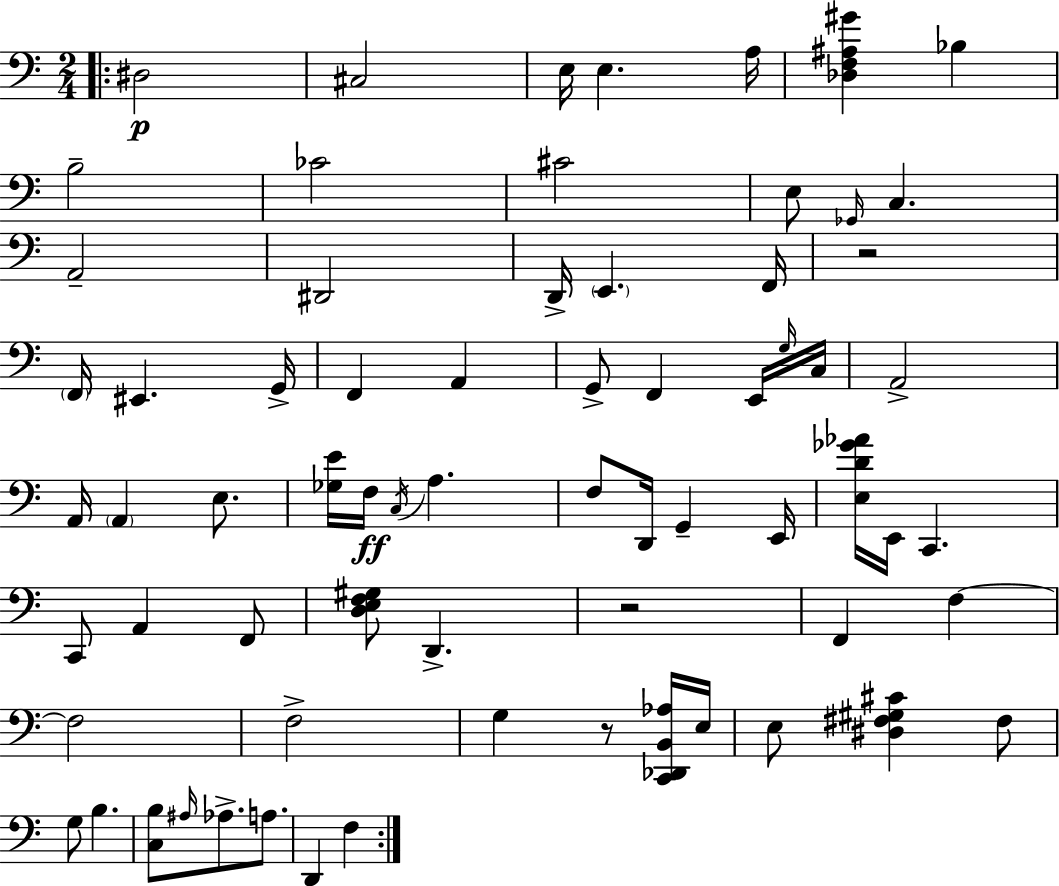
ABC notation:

X:1
T:
M:2/4
L:1/8
K:Am clef=bass
|: !p!^D,4 | ^C,4 | E,/2 E,3 A,/2 | [_D,F,^A,^G]2 _B,2 |
!tenuto!B,4 | _C4 | ^C4 | E, {_G,,/2} C,3 |
!tenuto!A,,4 | ^D,,4 | !accent!D,,/2 E,,3 F,,/2 | z4 |
F,,/2 ^E,,3 !accent!G,,/2 | F,,2 A,,2 | !accent!G,, F,,2 E,,/2 {G,/2} C,/2 | !accent!A,,4 |
A,,/2 A,,2 E,3/2 | [_G,E]/2 !ff!F,/2 {/C,/2} A,3 | F, D,,/2 !tenuto!G,,2 E,,/2 | [E,D_G_A]/2 E,,/2 C,,3 |
C,, A,,2 F,, | [D,E,F,^G,] !accent!D,,3 | z4 | F,,2 F,2- |
F,4 | !accent!F,4 | G,2 z [C,,_D,,B,,_A,]/2 E,/2 | E, [^D,^F,^G,^C]2 ^F, |
G, B,3 | [C,B,] {^A,/2} !accent!_A,3/2 =A,3/2 | D,,2 F,2 :|